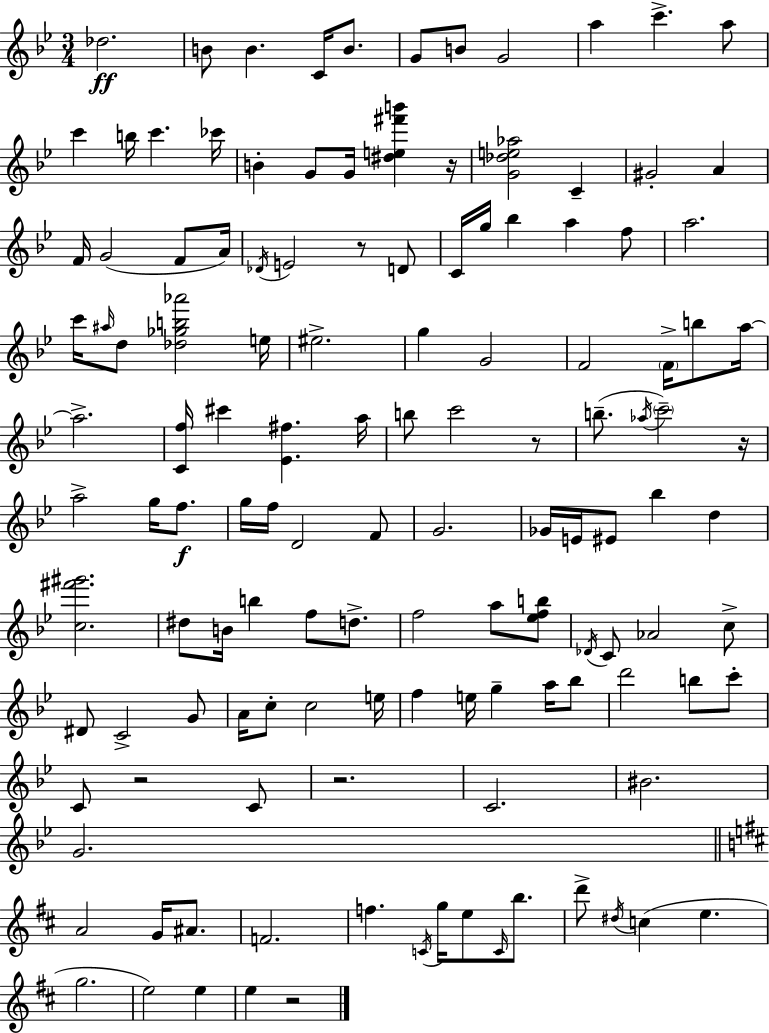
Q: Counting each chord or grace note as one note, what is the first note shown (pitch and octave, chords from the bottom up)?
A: Db5